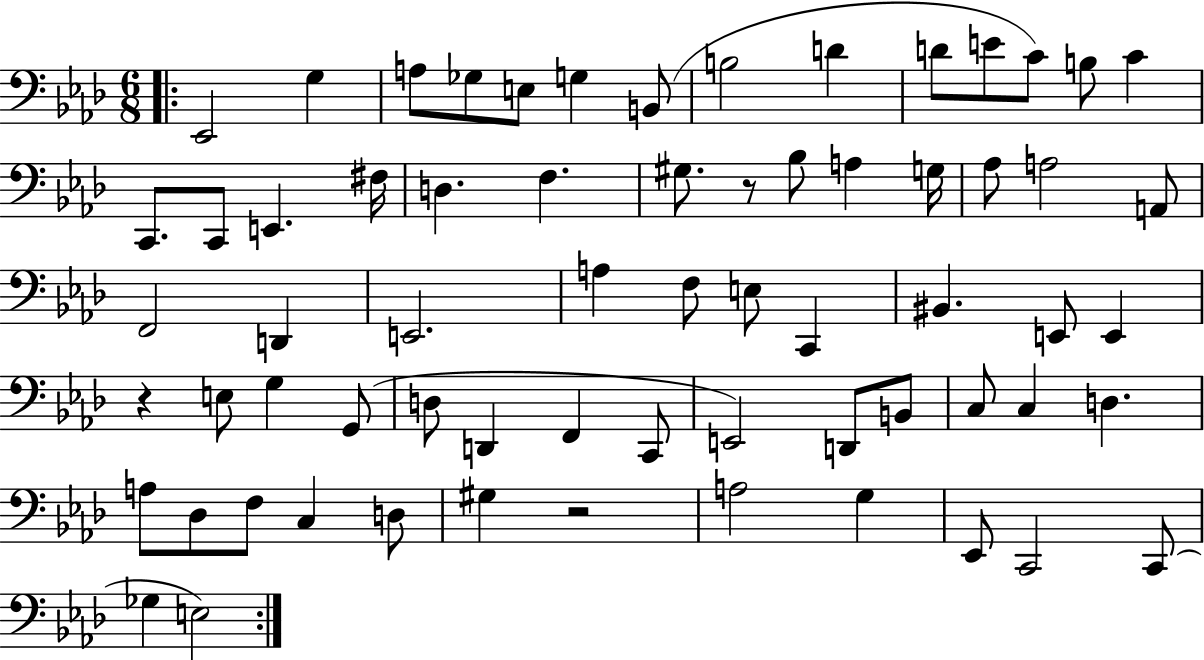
X:1
T:
M:6/8
L:1/8
K:Ab clef=bass
|: E,,4 G,2 | =A, _G, =E, =G,2 (=B,, | =B,4 =D2 | =D =E C) =B, C2 |
C,,3/2 C,, =E,,3 ^F,/2 | =D,3 F,3 | ^G,3/2 z B, =A,2 =G,/2 | A, =A,4 =A,, |
F,,4 =D,,2 | =E,,6 | =A,2 F, =E, C,,2 | ^B,,3 =E,, =E,,2 |
z2 =E, G,2 (G,, | =D, =D,,2 F,,2 C,, | =E,,4) =D,, =B,, | C, C,2 =D,3 |
=A, D, F, C,2 =D, | ^G,2 z4 | =A,4 G,2 | E,, C,,4 (C,, |
_G,2 =E,4) :|